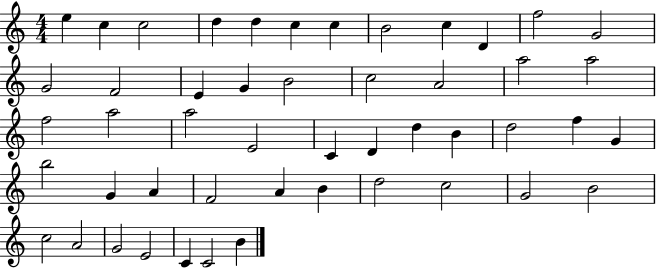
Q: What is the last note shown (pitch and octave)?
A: B4